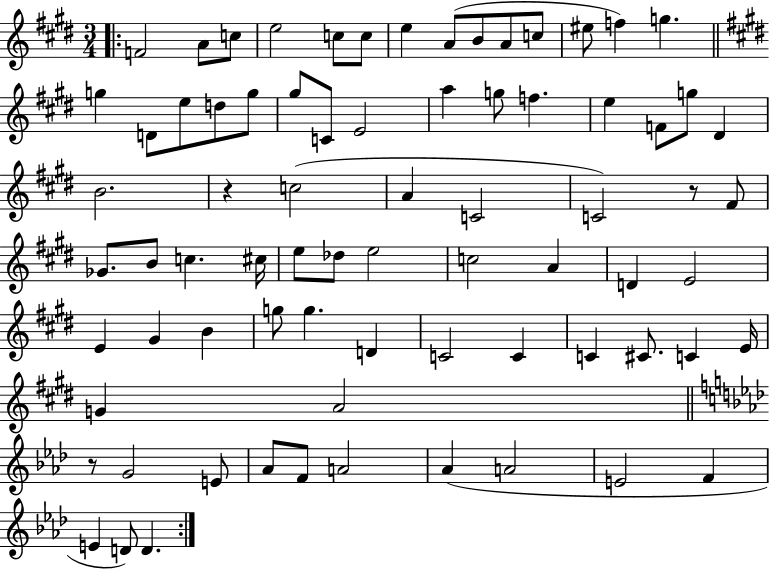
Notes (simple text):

F4/h A4/e C5/e E5/h C5/e C5/e E5/q A4/e B4/e A4/e C5/e E#5/e F5/q G5/q. G5/q D4/e E5/e D5/e G5/e G#5/e C4/e E4/h A5/q G5/e F5/q. E5/q F4/e G5/e D#4/q B4/h. R/q C5/h A4/q C4/h C4/h R/e F#4/e Gb4/e. B4/e C5/q. C#5/s E5/e Db5/e E5/h C5/h A4/q D4/q E4/h E4/q G#4/q B4/q G5/e G5/q. D4/q C4/h C4/q C4/q C#4/e. C4/q E4/s G4/q A4/h R/e G4/h E4/e Ab4/e F4/e A4/h Ab4/q A4/h E4/h F4/q E4/q D4/e D4/q.